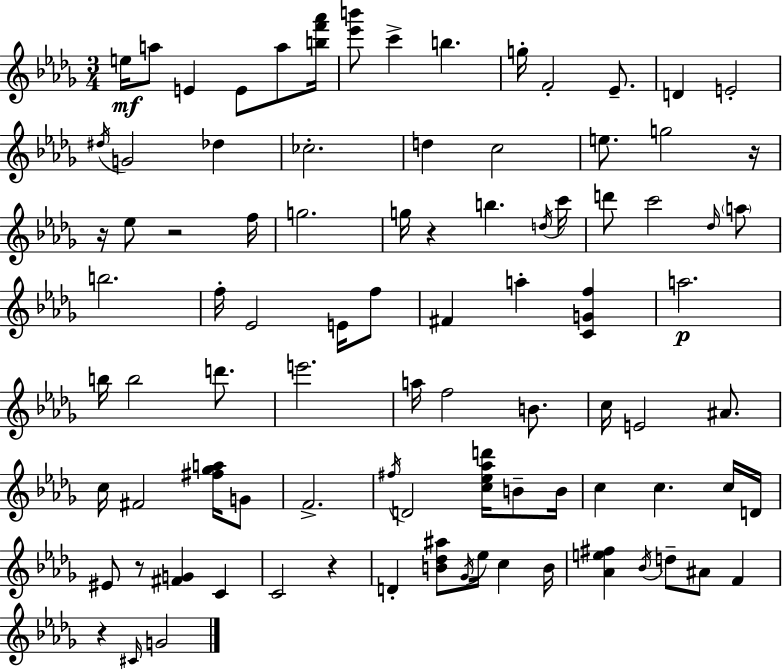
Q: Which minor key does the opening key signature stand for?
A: Bb minor